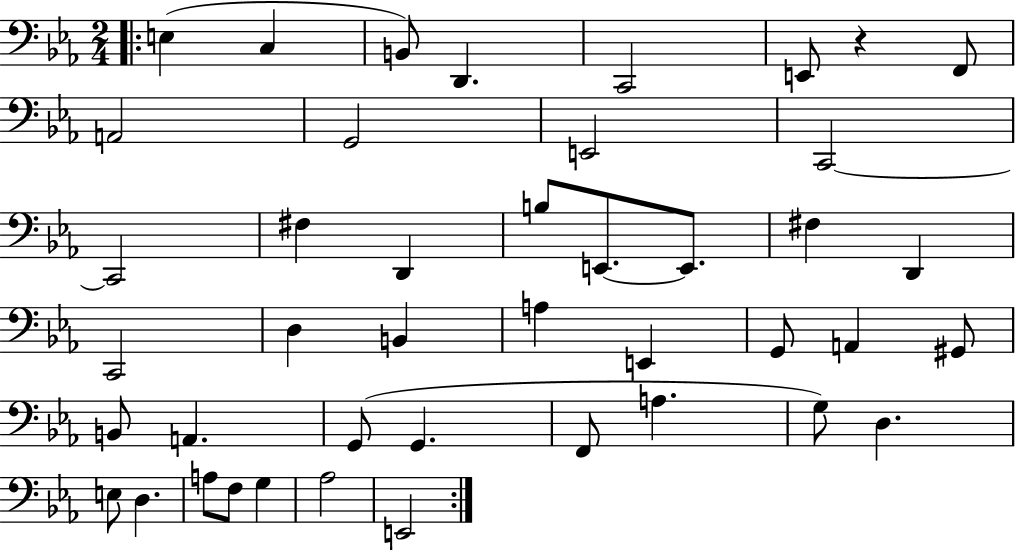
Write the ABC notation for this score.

X:1
T:
M:2/4
L:1/8
K:Eb clef=bass
|: (=E,2 C,2 | =B,,) D,,3 | C,,4 | =E,, z2 F,, |
=A,,4 | G,,4 | =E,,4 | C,,4- |
C,,4 | ^F,2 D,,2 | =B, =E,,3/2- =E,,3/2 | ^F,2 D,,2 |
C,,4 | D,2 =B,,2 | =A,2 =E,,2 | G,, =A,,2 ^G,, |
=B,, =A,,3 | (G,, G,,3 | F,, =A,3 | G,) D,3 |
=E, D,3 | =A, F, G,2 | A,4 | =E,,4 :|